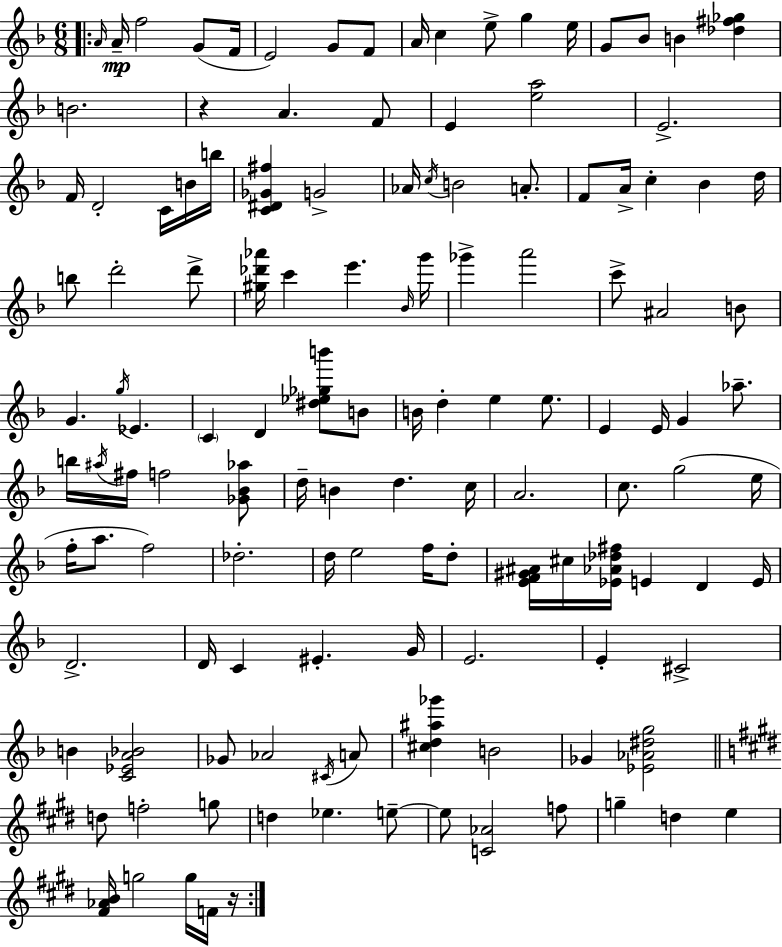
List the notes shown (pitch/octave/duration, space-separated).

{A4/s} A4/s F5/h G4/e F4/s E4/h G4/e F4/e A4/s C5/q E5/e G5/q E5/s G4/e Bb4/e B4/q [Db5,F#5,Gb5]/q B4/h. R/q A4/q. F4/e E4/q [E5,A5]/h E4/h. F4/s D4/h C4/s B4/s B5/s [C4,D#4,Gb4,F#5]/q G4/h Ab4/s {C5/s} B4/h A4/e. F4/e A4/s C5/q Bb4/q D5/s B5/e D6/h D6/e [G#5,Db6,Ab6]/s C6/q E6/q. {Bb4/s} G6/s Gb6/q A6/h C6/e A#4/h B4/e G4/q. {G5/s} Eb4/q. C4/q D4/q [D#5,Eb5,Gb5,B6]/e B4/e B4/s D5/q E5/q E5/e. E4/q E4/s G4/q Ab5/e. B5/s {A#5/s} F#5/s F5/h [Gb4,Bb4,Ab5]/e D5/s B4/q D5/q. C5/s A4/h. C5/e. G5/h E5/s F5/s A5/e. F5/h Db5/h. D5/s E5/h F5/s D5/e [E4,F4,G#4,A#4]/s C#5/s [Eb4,Ab4,Db5,F#5]/s E4/q D4/q E4/s D4/h. D4/s C4/q E#4/q. G4/s E4/h. E4/q C#4/h B4/q [C4,Eb4,A4,Bb4]/h Gb4/e Ab4/h {C#4/s} A4/e [C#5,D5,A#5,Gb6]/q B4/h Gb4/q [Eb4,Ab4,D#5,G5]/h D5/e F5/h G5/e D5/q Eb5/q. E5/e E5/e [C4,Ab4]/h F5/e G5/q D5/q E5/q [F#4,Ab4,B4]/s G5/h G5/s F4/s R/s